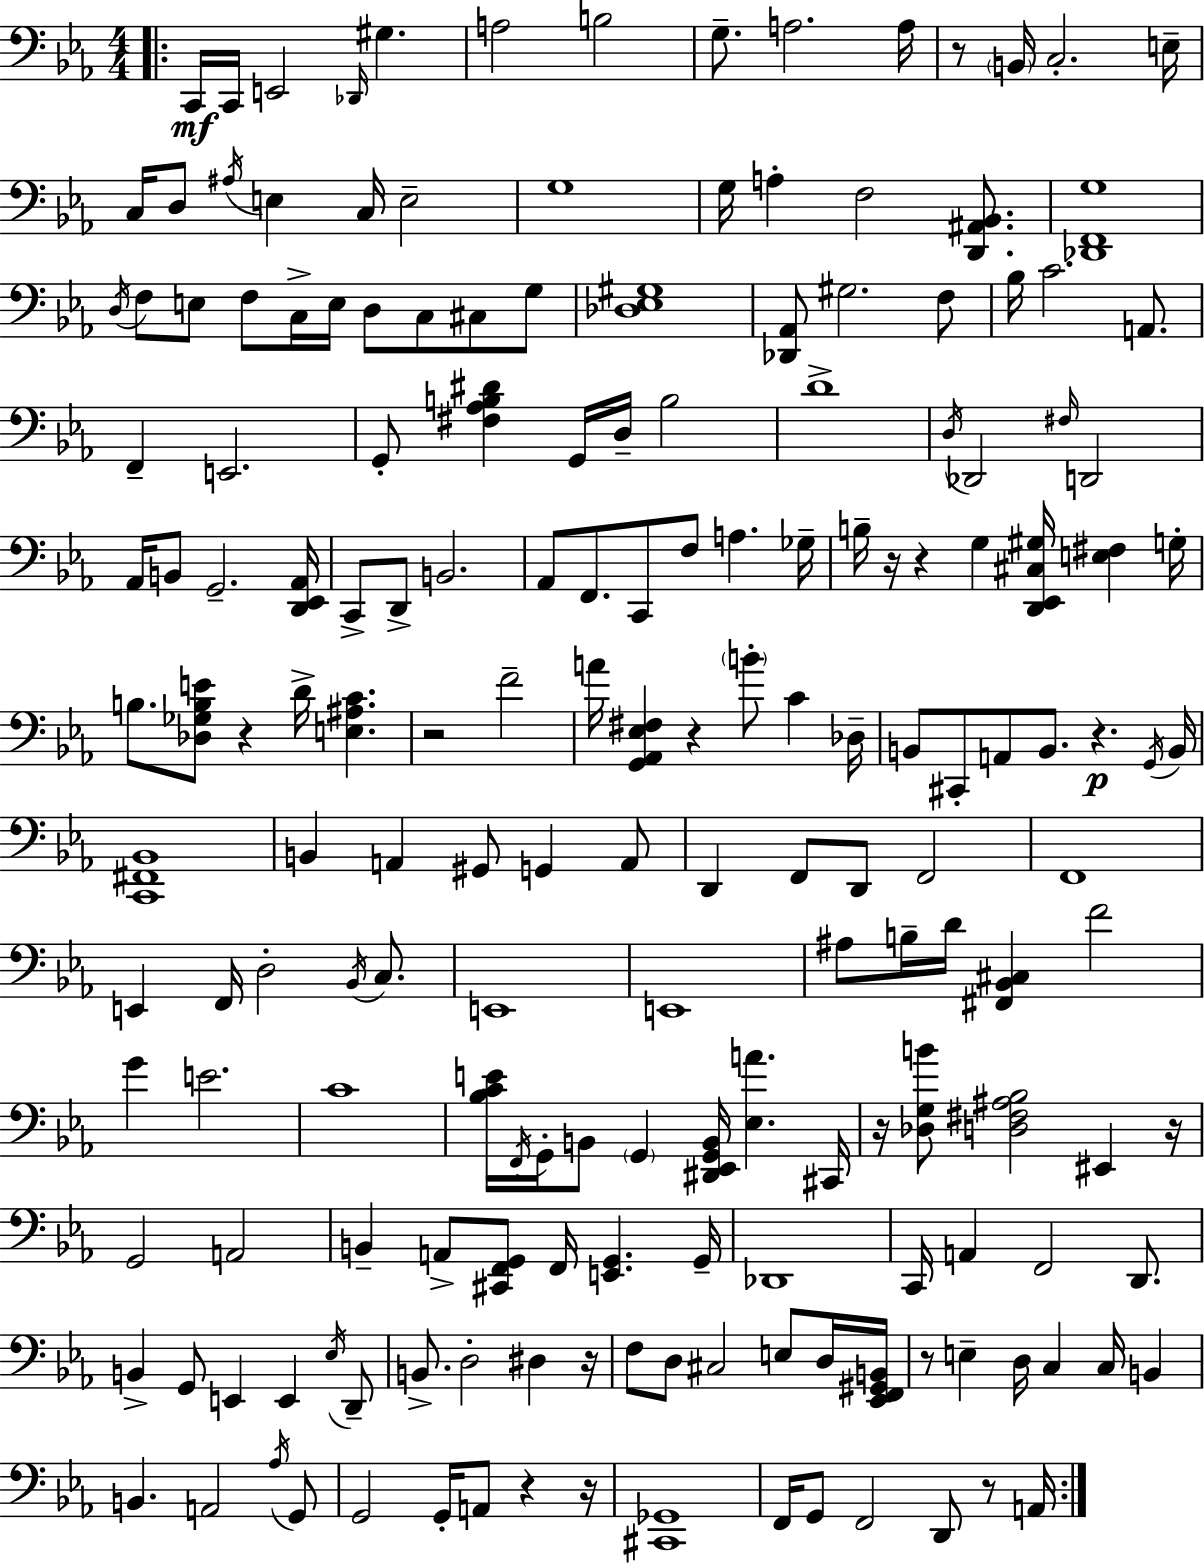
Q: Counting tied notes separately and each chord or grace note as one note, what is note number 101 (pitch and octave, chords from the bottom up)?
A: F2